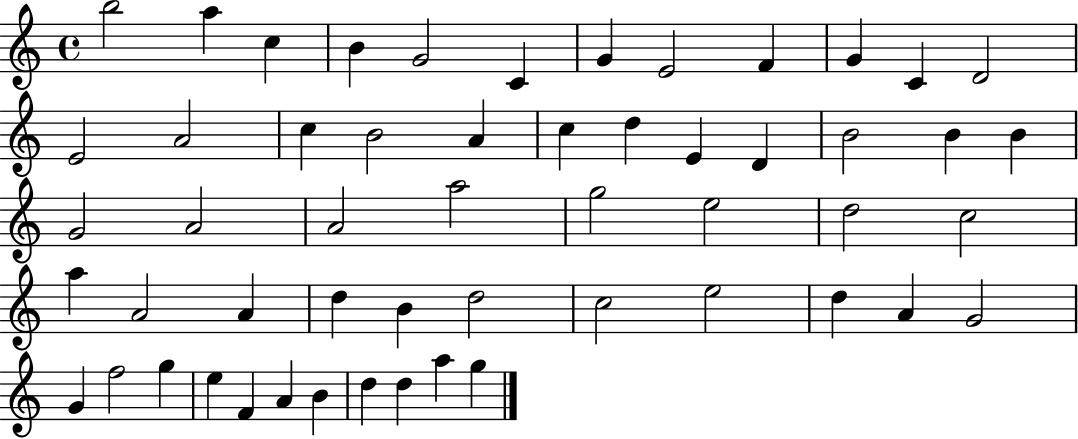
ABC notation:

X:1
T:
M:C
L:1/8
K:C
b4 a2 c2 | B2 G4 C2 | G2 E4 F2 | G2 C2 D4 |
E4 A4 | c2 B4 A2 | c2 d2 E2 D2 | B4 B2 B2 |
G4 A4 | A4 a4 | g4 e4 | d4 c4 |
a2 A4 A2 | d2 B2 d4 | c4 e4 | d2 A2 G4 |
G2 f4 g2 | e2 F2 A2 B2 | d2 d2 a2 g2 |]